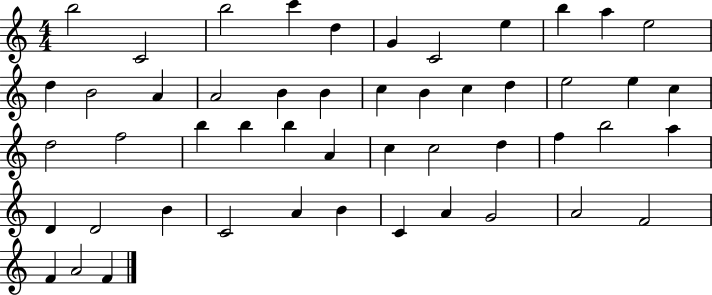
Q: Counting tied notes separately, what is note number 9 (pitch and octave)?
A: B5